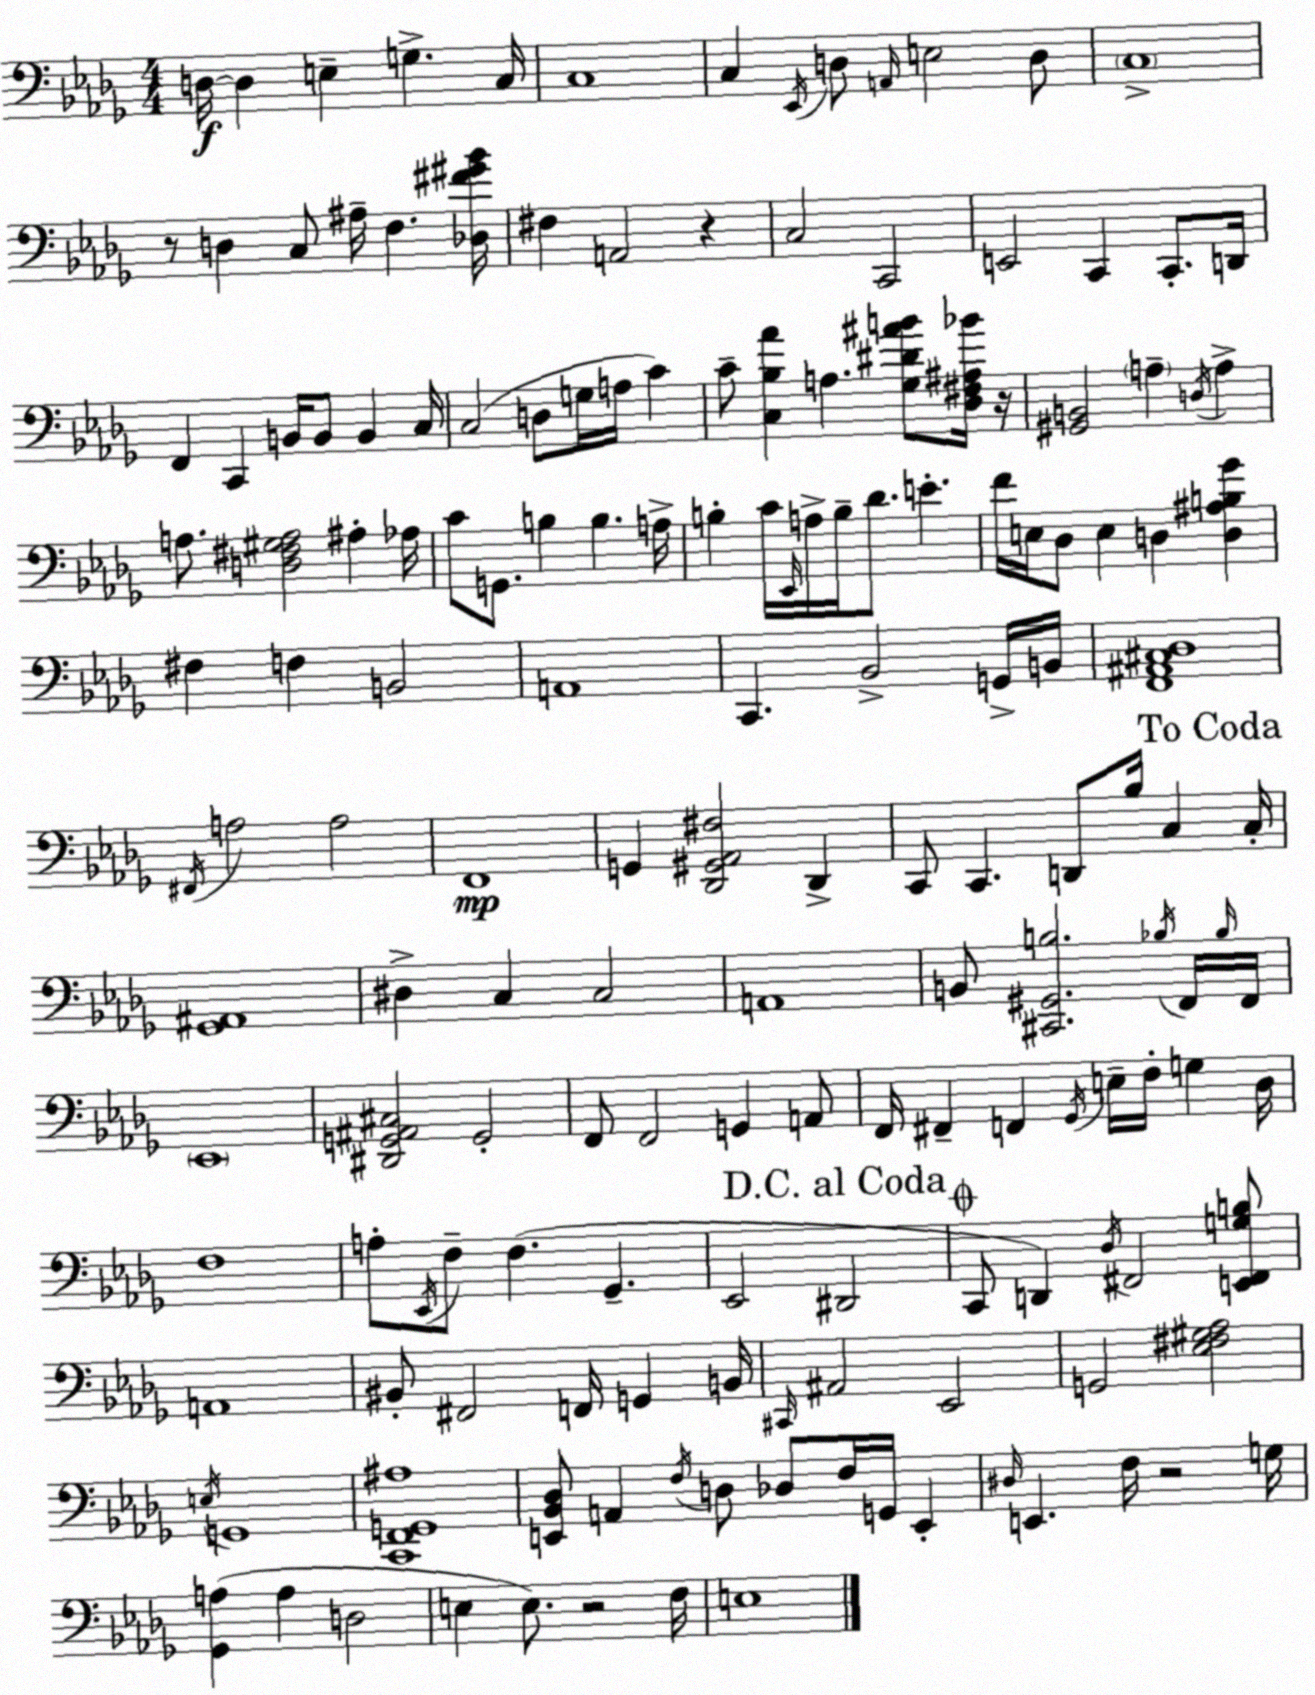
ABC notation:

X:1
T:
M:4/4
L:1/8
K:Bbm clef=bass
!f!=D,/2- =D,2 !tenuto!=E,2 !accent!=G,3 C,/2 | C,8 | C,2 {/E,,/2} =D, {=A,,/2} =E,4 =D, | !accent!C,8 |
z =D,2 C, !tenuto!^A,/2 F,3 [_D,^F^GB]/2 | ^F,2 =A,,4 z2 | C,4 C,,4 | =E,,4 C,,2 .C,,3/2 =D,,/2 |
F,,2 C,,2 =B,,/2 =B,, =B,,2 C,/2 | (C,4 =D, =G,/2 =A,/2 C2) | !tenuto!C [C,B,A]2 =A,3 [G,^D^A=B] [_D,^F,^A,_B]/2 z/2 | [^G,,=B,,]4 !tenuto!=A,2 {/=D,/2} !accent!=A,2 |
=A,3/2 [=D,^F,^G,=A,]4 .^A,2 _A,/2 | C =G,,3/2 =B,2 =B,3 !accent!=A,/2 | .=B,2 C/2 {E,,/2} !accent!=A,/2 !tenuto!=B,/2 D3/2 .=E3 | F/2 =E,/2 D, =E,2 =D,2 [=D,^A,=B,G]2 |
^F,2 =F,2 =B,,4 | =A,,8 | C,,3 !accent!B,,4 !accent!=G,,/2 =B,,/2 | [F,,^A,,^C,D,]8 |
{/^F,,/2} =A,4 =A,4 | !mp!F,,8 | =G,,2 [D,,^G,,A,,^F,]4 !accent!D,,2 | C,, C,,3 =D,, B,/2 C,2 .C,/2 "^To Coda"|
[G,,^A,,]8 | !accent!^D,2 C,2 C,4 | =A,,8 | =B,, [^C,,^G,,=B,]6 {/_B,/2} F,,/2 {_B,/2} F,,/2 |
E,,8 | [^D,,=G,,^A,,^C,]4 .=G,,4 | F,, F,,4 =G,,2 =A,, | F,,/2 !tenuto!^F,,2 =F,,2 {/G,,/2} !tenuto!=E,/2 .=F,/2 =G,2 D,/2 |
F,8 | .=A, {/E,,/2} !tenuto!F, (F,3 !tenuto!G,,3 | E,,4 ^D,,4 "^D.C. al Coda"| !coda!C,, =D,,2) {/_D,/2} ^F,,4 [=E,,^F,,=G,=B,] |
=A,,8 | .^B,, ^F,,4 =F,,/2 =G,,2 =B,,/2 | {^C,,/2} ^A,,4 E,,4 | =G,,4 [E,^F,^G,A,]4 |
{/=E,/2} =G,,8 | [C,,F,,=G,,^A,]8 | [=E,,B,,D,] =A,,2 {/F,/2} =D, _D, F,/2 =G,,/2 .=E,,2 | {^D,/2} =E,,3 F,/2 z4 =G,/2 |
([G,,=A,]2 =A,2 =D,4 | =E,2 =E,3/2) z4 F,/2 | =E,8 |]